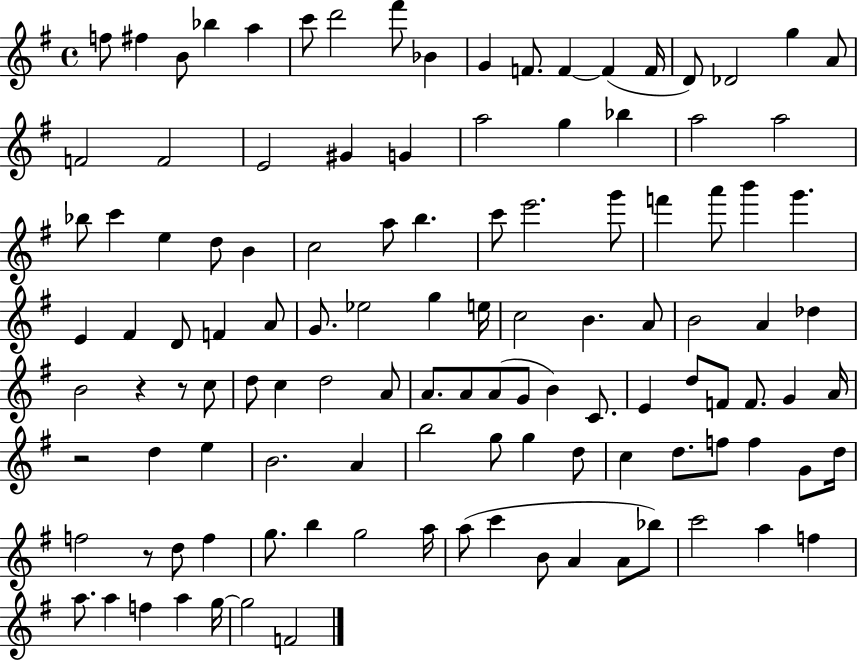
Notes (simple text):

F5/e F#5/q B4/e Bb5/q A5/q C6/e D6/h F#6/e Bb4/q G4/q F4/e. F4/q F4/q F4/s D4/e Db4/h G5/q A4/e F4/h F4/h E4/h G#4/q G4/q A5/h G5/q Bb5/q A5/h A5/h Bb5/e C6/q E5/q D5/e B4/q C5/h A5/e B5/q. C6/e E6/h. G6/e F6/q A6/e B6/q G6/q. E4/q F#4/q D4/e F4/q A4/e G4/e. Eb5/h G5/q E5/s C5/h B4/q. A4/e B4/h A4/q Db5/q B4/h R/q R/e C5/e D5/e C5/q D5/h A4/e A4/e. A4/e A4/e G4/e B4/q C4/e. E4/q D5/e F4/e F4/e. G4/q A4/s R/h D5/q E5/q B4/h. A4/q B5/h G5/e G5/q D5/e C5/q D5/e. F5/e F5/q G4/e D5/s F5/h R/e D5/e F5/q G5/e. B5/q G5/h A5/s A5/e C6/q B4/e A4/q A4/e Bb5/e C6/h A5/q F5/q A5/e. A5/q F5/q A5/q G5/s G5/h F4/h